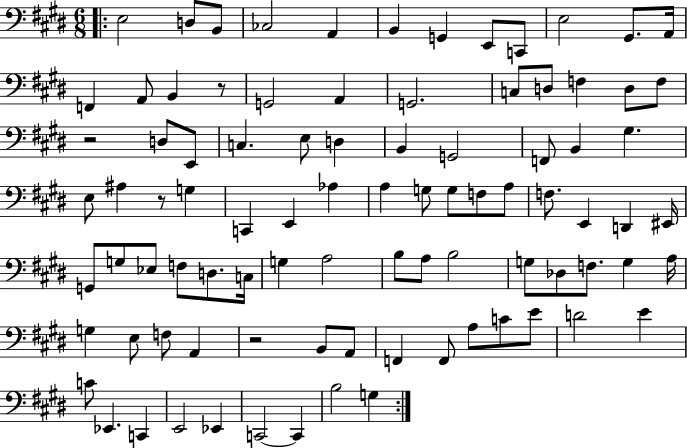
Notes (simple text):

E3/h D3/e B2/e Cb3/h A2/q B2/q G2/q E2/e C2/e E3/h G#2/e. A2/s F2/q A2/e B2/q R/e G2/h A2/q G2/h. C3/e D3/e F3/q D3/e F3/e R/h D3/e E2/e C3/q. E3/e D3/q B2/q G2/h F2/e B2/q G#3/q. E3/e A#3/q R/e G3/q C2/q E2/q Ab3/q A3/q G3/e G3/e F3/e A3/e F3/e. E2/q D2/q E#2/s G2/e G3/e Eb3/e F3/e D3/e. C3/s G3/q A3/h B3/e A3/e B3/h G3/e Db3/e F3/e. G3/q A3/s G3/q E3/e F3/e A2/q R/h B2/e A2/e F2/q F2/e A3/e C4/e E4/e D4/h E4/q C4/e Eb2/q. C2/q E2/h Eb2/q C2/h C2/q B3/h G3/q